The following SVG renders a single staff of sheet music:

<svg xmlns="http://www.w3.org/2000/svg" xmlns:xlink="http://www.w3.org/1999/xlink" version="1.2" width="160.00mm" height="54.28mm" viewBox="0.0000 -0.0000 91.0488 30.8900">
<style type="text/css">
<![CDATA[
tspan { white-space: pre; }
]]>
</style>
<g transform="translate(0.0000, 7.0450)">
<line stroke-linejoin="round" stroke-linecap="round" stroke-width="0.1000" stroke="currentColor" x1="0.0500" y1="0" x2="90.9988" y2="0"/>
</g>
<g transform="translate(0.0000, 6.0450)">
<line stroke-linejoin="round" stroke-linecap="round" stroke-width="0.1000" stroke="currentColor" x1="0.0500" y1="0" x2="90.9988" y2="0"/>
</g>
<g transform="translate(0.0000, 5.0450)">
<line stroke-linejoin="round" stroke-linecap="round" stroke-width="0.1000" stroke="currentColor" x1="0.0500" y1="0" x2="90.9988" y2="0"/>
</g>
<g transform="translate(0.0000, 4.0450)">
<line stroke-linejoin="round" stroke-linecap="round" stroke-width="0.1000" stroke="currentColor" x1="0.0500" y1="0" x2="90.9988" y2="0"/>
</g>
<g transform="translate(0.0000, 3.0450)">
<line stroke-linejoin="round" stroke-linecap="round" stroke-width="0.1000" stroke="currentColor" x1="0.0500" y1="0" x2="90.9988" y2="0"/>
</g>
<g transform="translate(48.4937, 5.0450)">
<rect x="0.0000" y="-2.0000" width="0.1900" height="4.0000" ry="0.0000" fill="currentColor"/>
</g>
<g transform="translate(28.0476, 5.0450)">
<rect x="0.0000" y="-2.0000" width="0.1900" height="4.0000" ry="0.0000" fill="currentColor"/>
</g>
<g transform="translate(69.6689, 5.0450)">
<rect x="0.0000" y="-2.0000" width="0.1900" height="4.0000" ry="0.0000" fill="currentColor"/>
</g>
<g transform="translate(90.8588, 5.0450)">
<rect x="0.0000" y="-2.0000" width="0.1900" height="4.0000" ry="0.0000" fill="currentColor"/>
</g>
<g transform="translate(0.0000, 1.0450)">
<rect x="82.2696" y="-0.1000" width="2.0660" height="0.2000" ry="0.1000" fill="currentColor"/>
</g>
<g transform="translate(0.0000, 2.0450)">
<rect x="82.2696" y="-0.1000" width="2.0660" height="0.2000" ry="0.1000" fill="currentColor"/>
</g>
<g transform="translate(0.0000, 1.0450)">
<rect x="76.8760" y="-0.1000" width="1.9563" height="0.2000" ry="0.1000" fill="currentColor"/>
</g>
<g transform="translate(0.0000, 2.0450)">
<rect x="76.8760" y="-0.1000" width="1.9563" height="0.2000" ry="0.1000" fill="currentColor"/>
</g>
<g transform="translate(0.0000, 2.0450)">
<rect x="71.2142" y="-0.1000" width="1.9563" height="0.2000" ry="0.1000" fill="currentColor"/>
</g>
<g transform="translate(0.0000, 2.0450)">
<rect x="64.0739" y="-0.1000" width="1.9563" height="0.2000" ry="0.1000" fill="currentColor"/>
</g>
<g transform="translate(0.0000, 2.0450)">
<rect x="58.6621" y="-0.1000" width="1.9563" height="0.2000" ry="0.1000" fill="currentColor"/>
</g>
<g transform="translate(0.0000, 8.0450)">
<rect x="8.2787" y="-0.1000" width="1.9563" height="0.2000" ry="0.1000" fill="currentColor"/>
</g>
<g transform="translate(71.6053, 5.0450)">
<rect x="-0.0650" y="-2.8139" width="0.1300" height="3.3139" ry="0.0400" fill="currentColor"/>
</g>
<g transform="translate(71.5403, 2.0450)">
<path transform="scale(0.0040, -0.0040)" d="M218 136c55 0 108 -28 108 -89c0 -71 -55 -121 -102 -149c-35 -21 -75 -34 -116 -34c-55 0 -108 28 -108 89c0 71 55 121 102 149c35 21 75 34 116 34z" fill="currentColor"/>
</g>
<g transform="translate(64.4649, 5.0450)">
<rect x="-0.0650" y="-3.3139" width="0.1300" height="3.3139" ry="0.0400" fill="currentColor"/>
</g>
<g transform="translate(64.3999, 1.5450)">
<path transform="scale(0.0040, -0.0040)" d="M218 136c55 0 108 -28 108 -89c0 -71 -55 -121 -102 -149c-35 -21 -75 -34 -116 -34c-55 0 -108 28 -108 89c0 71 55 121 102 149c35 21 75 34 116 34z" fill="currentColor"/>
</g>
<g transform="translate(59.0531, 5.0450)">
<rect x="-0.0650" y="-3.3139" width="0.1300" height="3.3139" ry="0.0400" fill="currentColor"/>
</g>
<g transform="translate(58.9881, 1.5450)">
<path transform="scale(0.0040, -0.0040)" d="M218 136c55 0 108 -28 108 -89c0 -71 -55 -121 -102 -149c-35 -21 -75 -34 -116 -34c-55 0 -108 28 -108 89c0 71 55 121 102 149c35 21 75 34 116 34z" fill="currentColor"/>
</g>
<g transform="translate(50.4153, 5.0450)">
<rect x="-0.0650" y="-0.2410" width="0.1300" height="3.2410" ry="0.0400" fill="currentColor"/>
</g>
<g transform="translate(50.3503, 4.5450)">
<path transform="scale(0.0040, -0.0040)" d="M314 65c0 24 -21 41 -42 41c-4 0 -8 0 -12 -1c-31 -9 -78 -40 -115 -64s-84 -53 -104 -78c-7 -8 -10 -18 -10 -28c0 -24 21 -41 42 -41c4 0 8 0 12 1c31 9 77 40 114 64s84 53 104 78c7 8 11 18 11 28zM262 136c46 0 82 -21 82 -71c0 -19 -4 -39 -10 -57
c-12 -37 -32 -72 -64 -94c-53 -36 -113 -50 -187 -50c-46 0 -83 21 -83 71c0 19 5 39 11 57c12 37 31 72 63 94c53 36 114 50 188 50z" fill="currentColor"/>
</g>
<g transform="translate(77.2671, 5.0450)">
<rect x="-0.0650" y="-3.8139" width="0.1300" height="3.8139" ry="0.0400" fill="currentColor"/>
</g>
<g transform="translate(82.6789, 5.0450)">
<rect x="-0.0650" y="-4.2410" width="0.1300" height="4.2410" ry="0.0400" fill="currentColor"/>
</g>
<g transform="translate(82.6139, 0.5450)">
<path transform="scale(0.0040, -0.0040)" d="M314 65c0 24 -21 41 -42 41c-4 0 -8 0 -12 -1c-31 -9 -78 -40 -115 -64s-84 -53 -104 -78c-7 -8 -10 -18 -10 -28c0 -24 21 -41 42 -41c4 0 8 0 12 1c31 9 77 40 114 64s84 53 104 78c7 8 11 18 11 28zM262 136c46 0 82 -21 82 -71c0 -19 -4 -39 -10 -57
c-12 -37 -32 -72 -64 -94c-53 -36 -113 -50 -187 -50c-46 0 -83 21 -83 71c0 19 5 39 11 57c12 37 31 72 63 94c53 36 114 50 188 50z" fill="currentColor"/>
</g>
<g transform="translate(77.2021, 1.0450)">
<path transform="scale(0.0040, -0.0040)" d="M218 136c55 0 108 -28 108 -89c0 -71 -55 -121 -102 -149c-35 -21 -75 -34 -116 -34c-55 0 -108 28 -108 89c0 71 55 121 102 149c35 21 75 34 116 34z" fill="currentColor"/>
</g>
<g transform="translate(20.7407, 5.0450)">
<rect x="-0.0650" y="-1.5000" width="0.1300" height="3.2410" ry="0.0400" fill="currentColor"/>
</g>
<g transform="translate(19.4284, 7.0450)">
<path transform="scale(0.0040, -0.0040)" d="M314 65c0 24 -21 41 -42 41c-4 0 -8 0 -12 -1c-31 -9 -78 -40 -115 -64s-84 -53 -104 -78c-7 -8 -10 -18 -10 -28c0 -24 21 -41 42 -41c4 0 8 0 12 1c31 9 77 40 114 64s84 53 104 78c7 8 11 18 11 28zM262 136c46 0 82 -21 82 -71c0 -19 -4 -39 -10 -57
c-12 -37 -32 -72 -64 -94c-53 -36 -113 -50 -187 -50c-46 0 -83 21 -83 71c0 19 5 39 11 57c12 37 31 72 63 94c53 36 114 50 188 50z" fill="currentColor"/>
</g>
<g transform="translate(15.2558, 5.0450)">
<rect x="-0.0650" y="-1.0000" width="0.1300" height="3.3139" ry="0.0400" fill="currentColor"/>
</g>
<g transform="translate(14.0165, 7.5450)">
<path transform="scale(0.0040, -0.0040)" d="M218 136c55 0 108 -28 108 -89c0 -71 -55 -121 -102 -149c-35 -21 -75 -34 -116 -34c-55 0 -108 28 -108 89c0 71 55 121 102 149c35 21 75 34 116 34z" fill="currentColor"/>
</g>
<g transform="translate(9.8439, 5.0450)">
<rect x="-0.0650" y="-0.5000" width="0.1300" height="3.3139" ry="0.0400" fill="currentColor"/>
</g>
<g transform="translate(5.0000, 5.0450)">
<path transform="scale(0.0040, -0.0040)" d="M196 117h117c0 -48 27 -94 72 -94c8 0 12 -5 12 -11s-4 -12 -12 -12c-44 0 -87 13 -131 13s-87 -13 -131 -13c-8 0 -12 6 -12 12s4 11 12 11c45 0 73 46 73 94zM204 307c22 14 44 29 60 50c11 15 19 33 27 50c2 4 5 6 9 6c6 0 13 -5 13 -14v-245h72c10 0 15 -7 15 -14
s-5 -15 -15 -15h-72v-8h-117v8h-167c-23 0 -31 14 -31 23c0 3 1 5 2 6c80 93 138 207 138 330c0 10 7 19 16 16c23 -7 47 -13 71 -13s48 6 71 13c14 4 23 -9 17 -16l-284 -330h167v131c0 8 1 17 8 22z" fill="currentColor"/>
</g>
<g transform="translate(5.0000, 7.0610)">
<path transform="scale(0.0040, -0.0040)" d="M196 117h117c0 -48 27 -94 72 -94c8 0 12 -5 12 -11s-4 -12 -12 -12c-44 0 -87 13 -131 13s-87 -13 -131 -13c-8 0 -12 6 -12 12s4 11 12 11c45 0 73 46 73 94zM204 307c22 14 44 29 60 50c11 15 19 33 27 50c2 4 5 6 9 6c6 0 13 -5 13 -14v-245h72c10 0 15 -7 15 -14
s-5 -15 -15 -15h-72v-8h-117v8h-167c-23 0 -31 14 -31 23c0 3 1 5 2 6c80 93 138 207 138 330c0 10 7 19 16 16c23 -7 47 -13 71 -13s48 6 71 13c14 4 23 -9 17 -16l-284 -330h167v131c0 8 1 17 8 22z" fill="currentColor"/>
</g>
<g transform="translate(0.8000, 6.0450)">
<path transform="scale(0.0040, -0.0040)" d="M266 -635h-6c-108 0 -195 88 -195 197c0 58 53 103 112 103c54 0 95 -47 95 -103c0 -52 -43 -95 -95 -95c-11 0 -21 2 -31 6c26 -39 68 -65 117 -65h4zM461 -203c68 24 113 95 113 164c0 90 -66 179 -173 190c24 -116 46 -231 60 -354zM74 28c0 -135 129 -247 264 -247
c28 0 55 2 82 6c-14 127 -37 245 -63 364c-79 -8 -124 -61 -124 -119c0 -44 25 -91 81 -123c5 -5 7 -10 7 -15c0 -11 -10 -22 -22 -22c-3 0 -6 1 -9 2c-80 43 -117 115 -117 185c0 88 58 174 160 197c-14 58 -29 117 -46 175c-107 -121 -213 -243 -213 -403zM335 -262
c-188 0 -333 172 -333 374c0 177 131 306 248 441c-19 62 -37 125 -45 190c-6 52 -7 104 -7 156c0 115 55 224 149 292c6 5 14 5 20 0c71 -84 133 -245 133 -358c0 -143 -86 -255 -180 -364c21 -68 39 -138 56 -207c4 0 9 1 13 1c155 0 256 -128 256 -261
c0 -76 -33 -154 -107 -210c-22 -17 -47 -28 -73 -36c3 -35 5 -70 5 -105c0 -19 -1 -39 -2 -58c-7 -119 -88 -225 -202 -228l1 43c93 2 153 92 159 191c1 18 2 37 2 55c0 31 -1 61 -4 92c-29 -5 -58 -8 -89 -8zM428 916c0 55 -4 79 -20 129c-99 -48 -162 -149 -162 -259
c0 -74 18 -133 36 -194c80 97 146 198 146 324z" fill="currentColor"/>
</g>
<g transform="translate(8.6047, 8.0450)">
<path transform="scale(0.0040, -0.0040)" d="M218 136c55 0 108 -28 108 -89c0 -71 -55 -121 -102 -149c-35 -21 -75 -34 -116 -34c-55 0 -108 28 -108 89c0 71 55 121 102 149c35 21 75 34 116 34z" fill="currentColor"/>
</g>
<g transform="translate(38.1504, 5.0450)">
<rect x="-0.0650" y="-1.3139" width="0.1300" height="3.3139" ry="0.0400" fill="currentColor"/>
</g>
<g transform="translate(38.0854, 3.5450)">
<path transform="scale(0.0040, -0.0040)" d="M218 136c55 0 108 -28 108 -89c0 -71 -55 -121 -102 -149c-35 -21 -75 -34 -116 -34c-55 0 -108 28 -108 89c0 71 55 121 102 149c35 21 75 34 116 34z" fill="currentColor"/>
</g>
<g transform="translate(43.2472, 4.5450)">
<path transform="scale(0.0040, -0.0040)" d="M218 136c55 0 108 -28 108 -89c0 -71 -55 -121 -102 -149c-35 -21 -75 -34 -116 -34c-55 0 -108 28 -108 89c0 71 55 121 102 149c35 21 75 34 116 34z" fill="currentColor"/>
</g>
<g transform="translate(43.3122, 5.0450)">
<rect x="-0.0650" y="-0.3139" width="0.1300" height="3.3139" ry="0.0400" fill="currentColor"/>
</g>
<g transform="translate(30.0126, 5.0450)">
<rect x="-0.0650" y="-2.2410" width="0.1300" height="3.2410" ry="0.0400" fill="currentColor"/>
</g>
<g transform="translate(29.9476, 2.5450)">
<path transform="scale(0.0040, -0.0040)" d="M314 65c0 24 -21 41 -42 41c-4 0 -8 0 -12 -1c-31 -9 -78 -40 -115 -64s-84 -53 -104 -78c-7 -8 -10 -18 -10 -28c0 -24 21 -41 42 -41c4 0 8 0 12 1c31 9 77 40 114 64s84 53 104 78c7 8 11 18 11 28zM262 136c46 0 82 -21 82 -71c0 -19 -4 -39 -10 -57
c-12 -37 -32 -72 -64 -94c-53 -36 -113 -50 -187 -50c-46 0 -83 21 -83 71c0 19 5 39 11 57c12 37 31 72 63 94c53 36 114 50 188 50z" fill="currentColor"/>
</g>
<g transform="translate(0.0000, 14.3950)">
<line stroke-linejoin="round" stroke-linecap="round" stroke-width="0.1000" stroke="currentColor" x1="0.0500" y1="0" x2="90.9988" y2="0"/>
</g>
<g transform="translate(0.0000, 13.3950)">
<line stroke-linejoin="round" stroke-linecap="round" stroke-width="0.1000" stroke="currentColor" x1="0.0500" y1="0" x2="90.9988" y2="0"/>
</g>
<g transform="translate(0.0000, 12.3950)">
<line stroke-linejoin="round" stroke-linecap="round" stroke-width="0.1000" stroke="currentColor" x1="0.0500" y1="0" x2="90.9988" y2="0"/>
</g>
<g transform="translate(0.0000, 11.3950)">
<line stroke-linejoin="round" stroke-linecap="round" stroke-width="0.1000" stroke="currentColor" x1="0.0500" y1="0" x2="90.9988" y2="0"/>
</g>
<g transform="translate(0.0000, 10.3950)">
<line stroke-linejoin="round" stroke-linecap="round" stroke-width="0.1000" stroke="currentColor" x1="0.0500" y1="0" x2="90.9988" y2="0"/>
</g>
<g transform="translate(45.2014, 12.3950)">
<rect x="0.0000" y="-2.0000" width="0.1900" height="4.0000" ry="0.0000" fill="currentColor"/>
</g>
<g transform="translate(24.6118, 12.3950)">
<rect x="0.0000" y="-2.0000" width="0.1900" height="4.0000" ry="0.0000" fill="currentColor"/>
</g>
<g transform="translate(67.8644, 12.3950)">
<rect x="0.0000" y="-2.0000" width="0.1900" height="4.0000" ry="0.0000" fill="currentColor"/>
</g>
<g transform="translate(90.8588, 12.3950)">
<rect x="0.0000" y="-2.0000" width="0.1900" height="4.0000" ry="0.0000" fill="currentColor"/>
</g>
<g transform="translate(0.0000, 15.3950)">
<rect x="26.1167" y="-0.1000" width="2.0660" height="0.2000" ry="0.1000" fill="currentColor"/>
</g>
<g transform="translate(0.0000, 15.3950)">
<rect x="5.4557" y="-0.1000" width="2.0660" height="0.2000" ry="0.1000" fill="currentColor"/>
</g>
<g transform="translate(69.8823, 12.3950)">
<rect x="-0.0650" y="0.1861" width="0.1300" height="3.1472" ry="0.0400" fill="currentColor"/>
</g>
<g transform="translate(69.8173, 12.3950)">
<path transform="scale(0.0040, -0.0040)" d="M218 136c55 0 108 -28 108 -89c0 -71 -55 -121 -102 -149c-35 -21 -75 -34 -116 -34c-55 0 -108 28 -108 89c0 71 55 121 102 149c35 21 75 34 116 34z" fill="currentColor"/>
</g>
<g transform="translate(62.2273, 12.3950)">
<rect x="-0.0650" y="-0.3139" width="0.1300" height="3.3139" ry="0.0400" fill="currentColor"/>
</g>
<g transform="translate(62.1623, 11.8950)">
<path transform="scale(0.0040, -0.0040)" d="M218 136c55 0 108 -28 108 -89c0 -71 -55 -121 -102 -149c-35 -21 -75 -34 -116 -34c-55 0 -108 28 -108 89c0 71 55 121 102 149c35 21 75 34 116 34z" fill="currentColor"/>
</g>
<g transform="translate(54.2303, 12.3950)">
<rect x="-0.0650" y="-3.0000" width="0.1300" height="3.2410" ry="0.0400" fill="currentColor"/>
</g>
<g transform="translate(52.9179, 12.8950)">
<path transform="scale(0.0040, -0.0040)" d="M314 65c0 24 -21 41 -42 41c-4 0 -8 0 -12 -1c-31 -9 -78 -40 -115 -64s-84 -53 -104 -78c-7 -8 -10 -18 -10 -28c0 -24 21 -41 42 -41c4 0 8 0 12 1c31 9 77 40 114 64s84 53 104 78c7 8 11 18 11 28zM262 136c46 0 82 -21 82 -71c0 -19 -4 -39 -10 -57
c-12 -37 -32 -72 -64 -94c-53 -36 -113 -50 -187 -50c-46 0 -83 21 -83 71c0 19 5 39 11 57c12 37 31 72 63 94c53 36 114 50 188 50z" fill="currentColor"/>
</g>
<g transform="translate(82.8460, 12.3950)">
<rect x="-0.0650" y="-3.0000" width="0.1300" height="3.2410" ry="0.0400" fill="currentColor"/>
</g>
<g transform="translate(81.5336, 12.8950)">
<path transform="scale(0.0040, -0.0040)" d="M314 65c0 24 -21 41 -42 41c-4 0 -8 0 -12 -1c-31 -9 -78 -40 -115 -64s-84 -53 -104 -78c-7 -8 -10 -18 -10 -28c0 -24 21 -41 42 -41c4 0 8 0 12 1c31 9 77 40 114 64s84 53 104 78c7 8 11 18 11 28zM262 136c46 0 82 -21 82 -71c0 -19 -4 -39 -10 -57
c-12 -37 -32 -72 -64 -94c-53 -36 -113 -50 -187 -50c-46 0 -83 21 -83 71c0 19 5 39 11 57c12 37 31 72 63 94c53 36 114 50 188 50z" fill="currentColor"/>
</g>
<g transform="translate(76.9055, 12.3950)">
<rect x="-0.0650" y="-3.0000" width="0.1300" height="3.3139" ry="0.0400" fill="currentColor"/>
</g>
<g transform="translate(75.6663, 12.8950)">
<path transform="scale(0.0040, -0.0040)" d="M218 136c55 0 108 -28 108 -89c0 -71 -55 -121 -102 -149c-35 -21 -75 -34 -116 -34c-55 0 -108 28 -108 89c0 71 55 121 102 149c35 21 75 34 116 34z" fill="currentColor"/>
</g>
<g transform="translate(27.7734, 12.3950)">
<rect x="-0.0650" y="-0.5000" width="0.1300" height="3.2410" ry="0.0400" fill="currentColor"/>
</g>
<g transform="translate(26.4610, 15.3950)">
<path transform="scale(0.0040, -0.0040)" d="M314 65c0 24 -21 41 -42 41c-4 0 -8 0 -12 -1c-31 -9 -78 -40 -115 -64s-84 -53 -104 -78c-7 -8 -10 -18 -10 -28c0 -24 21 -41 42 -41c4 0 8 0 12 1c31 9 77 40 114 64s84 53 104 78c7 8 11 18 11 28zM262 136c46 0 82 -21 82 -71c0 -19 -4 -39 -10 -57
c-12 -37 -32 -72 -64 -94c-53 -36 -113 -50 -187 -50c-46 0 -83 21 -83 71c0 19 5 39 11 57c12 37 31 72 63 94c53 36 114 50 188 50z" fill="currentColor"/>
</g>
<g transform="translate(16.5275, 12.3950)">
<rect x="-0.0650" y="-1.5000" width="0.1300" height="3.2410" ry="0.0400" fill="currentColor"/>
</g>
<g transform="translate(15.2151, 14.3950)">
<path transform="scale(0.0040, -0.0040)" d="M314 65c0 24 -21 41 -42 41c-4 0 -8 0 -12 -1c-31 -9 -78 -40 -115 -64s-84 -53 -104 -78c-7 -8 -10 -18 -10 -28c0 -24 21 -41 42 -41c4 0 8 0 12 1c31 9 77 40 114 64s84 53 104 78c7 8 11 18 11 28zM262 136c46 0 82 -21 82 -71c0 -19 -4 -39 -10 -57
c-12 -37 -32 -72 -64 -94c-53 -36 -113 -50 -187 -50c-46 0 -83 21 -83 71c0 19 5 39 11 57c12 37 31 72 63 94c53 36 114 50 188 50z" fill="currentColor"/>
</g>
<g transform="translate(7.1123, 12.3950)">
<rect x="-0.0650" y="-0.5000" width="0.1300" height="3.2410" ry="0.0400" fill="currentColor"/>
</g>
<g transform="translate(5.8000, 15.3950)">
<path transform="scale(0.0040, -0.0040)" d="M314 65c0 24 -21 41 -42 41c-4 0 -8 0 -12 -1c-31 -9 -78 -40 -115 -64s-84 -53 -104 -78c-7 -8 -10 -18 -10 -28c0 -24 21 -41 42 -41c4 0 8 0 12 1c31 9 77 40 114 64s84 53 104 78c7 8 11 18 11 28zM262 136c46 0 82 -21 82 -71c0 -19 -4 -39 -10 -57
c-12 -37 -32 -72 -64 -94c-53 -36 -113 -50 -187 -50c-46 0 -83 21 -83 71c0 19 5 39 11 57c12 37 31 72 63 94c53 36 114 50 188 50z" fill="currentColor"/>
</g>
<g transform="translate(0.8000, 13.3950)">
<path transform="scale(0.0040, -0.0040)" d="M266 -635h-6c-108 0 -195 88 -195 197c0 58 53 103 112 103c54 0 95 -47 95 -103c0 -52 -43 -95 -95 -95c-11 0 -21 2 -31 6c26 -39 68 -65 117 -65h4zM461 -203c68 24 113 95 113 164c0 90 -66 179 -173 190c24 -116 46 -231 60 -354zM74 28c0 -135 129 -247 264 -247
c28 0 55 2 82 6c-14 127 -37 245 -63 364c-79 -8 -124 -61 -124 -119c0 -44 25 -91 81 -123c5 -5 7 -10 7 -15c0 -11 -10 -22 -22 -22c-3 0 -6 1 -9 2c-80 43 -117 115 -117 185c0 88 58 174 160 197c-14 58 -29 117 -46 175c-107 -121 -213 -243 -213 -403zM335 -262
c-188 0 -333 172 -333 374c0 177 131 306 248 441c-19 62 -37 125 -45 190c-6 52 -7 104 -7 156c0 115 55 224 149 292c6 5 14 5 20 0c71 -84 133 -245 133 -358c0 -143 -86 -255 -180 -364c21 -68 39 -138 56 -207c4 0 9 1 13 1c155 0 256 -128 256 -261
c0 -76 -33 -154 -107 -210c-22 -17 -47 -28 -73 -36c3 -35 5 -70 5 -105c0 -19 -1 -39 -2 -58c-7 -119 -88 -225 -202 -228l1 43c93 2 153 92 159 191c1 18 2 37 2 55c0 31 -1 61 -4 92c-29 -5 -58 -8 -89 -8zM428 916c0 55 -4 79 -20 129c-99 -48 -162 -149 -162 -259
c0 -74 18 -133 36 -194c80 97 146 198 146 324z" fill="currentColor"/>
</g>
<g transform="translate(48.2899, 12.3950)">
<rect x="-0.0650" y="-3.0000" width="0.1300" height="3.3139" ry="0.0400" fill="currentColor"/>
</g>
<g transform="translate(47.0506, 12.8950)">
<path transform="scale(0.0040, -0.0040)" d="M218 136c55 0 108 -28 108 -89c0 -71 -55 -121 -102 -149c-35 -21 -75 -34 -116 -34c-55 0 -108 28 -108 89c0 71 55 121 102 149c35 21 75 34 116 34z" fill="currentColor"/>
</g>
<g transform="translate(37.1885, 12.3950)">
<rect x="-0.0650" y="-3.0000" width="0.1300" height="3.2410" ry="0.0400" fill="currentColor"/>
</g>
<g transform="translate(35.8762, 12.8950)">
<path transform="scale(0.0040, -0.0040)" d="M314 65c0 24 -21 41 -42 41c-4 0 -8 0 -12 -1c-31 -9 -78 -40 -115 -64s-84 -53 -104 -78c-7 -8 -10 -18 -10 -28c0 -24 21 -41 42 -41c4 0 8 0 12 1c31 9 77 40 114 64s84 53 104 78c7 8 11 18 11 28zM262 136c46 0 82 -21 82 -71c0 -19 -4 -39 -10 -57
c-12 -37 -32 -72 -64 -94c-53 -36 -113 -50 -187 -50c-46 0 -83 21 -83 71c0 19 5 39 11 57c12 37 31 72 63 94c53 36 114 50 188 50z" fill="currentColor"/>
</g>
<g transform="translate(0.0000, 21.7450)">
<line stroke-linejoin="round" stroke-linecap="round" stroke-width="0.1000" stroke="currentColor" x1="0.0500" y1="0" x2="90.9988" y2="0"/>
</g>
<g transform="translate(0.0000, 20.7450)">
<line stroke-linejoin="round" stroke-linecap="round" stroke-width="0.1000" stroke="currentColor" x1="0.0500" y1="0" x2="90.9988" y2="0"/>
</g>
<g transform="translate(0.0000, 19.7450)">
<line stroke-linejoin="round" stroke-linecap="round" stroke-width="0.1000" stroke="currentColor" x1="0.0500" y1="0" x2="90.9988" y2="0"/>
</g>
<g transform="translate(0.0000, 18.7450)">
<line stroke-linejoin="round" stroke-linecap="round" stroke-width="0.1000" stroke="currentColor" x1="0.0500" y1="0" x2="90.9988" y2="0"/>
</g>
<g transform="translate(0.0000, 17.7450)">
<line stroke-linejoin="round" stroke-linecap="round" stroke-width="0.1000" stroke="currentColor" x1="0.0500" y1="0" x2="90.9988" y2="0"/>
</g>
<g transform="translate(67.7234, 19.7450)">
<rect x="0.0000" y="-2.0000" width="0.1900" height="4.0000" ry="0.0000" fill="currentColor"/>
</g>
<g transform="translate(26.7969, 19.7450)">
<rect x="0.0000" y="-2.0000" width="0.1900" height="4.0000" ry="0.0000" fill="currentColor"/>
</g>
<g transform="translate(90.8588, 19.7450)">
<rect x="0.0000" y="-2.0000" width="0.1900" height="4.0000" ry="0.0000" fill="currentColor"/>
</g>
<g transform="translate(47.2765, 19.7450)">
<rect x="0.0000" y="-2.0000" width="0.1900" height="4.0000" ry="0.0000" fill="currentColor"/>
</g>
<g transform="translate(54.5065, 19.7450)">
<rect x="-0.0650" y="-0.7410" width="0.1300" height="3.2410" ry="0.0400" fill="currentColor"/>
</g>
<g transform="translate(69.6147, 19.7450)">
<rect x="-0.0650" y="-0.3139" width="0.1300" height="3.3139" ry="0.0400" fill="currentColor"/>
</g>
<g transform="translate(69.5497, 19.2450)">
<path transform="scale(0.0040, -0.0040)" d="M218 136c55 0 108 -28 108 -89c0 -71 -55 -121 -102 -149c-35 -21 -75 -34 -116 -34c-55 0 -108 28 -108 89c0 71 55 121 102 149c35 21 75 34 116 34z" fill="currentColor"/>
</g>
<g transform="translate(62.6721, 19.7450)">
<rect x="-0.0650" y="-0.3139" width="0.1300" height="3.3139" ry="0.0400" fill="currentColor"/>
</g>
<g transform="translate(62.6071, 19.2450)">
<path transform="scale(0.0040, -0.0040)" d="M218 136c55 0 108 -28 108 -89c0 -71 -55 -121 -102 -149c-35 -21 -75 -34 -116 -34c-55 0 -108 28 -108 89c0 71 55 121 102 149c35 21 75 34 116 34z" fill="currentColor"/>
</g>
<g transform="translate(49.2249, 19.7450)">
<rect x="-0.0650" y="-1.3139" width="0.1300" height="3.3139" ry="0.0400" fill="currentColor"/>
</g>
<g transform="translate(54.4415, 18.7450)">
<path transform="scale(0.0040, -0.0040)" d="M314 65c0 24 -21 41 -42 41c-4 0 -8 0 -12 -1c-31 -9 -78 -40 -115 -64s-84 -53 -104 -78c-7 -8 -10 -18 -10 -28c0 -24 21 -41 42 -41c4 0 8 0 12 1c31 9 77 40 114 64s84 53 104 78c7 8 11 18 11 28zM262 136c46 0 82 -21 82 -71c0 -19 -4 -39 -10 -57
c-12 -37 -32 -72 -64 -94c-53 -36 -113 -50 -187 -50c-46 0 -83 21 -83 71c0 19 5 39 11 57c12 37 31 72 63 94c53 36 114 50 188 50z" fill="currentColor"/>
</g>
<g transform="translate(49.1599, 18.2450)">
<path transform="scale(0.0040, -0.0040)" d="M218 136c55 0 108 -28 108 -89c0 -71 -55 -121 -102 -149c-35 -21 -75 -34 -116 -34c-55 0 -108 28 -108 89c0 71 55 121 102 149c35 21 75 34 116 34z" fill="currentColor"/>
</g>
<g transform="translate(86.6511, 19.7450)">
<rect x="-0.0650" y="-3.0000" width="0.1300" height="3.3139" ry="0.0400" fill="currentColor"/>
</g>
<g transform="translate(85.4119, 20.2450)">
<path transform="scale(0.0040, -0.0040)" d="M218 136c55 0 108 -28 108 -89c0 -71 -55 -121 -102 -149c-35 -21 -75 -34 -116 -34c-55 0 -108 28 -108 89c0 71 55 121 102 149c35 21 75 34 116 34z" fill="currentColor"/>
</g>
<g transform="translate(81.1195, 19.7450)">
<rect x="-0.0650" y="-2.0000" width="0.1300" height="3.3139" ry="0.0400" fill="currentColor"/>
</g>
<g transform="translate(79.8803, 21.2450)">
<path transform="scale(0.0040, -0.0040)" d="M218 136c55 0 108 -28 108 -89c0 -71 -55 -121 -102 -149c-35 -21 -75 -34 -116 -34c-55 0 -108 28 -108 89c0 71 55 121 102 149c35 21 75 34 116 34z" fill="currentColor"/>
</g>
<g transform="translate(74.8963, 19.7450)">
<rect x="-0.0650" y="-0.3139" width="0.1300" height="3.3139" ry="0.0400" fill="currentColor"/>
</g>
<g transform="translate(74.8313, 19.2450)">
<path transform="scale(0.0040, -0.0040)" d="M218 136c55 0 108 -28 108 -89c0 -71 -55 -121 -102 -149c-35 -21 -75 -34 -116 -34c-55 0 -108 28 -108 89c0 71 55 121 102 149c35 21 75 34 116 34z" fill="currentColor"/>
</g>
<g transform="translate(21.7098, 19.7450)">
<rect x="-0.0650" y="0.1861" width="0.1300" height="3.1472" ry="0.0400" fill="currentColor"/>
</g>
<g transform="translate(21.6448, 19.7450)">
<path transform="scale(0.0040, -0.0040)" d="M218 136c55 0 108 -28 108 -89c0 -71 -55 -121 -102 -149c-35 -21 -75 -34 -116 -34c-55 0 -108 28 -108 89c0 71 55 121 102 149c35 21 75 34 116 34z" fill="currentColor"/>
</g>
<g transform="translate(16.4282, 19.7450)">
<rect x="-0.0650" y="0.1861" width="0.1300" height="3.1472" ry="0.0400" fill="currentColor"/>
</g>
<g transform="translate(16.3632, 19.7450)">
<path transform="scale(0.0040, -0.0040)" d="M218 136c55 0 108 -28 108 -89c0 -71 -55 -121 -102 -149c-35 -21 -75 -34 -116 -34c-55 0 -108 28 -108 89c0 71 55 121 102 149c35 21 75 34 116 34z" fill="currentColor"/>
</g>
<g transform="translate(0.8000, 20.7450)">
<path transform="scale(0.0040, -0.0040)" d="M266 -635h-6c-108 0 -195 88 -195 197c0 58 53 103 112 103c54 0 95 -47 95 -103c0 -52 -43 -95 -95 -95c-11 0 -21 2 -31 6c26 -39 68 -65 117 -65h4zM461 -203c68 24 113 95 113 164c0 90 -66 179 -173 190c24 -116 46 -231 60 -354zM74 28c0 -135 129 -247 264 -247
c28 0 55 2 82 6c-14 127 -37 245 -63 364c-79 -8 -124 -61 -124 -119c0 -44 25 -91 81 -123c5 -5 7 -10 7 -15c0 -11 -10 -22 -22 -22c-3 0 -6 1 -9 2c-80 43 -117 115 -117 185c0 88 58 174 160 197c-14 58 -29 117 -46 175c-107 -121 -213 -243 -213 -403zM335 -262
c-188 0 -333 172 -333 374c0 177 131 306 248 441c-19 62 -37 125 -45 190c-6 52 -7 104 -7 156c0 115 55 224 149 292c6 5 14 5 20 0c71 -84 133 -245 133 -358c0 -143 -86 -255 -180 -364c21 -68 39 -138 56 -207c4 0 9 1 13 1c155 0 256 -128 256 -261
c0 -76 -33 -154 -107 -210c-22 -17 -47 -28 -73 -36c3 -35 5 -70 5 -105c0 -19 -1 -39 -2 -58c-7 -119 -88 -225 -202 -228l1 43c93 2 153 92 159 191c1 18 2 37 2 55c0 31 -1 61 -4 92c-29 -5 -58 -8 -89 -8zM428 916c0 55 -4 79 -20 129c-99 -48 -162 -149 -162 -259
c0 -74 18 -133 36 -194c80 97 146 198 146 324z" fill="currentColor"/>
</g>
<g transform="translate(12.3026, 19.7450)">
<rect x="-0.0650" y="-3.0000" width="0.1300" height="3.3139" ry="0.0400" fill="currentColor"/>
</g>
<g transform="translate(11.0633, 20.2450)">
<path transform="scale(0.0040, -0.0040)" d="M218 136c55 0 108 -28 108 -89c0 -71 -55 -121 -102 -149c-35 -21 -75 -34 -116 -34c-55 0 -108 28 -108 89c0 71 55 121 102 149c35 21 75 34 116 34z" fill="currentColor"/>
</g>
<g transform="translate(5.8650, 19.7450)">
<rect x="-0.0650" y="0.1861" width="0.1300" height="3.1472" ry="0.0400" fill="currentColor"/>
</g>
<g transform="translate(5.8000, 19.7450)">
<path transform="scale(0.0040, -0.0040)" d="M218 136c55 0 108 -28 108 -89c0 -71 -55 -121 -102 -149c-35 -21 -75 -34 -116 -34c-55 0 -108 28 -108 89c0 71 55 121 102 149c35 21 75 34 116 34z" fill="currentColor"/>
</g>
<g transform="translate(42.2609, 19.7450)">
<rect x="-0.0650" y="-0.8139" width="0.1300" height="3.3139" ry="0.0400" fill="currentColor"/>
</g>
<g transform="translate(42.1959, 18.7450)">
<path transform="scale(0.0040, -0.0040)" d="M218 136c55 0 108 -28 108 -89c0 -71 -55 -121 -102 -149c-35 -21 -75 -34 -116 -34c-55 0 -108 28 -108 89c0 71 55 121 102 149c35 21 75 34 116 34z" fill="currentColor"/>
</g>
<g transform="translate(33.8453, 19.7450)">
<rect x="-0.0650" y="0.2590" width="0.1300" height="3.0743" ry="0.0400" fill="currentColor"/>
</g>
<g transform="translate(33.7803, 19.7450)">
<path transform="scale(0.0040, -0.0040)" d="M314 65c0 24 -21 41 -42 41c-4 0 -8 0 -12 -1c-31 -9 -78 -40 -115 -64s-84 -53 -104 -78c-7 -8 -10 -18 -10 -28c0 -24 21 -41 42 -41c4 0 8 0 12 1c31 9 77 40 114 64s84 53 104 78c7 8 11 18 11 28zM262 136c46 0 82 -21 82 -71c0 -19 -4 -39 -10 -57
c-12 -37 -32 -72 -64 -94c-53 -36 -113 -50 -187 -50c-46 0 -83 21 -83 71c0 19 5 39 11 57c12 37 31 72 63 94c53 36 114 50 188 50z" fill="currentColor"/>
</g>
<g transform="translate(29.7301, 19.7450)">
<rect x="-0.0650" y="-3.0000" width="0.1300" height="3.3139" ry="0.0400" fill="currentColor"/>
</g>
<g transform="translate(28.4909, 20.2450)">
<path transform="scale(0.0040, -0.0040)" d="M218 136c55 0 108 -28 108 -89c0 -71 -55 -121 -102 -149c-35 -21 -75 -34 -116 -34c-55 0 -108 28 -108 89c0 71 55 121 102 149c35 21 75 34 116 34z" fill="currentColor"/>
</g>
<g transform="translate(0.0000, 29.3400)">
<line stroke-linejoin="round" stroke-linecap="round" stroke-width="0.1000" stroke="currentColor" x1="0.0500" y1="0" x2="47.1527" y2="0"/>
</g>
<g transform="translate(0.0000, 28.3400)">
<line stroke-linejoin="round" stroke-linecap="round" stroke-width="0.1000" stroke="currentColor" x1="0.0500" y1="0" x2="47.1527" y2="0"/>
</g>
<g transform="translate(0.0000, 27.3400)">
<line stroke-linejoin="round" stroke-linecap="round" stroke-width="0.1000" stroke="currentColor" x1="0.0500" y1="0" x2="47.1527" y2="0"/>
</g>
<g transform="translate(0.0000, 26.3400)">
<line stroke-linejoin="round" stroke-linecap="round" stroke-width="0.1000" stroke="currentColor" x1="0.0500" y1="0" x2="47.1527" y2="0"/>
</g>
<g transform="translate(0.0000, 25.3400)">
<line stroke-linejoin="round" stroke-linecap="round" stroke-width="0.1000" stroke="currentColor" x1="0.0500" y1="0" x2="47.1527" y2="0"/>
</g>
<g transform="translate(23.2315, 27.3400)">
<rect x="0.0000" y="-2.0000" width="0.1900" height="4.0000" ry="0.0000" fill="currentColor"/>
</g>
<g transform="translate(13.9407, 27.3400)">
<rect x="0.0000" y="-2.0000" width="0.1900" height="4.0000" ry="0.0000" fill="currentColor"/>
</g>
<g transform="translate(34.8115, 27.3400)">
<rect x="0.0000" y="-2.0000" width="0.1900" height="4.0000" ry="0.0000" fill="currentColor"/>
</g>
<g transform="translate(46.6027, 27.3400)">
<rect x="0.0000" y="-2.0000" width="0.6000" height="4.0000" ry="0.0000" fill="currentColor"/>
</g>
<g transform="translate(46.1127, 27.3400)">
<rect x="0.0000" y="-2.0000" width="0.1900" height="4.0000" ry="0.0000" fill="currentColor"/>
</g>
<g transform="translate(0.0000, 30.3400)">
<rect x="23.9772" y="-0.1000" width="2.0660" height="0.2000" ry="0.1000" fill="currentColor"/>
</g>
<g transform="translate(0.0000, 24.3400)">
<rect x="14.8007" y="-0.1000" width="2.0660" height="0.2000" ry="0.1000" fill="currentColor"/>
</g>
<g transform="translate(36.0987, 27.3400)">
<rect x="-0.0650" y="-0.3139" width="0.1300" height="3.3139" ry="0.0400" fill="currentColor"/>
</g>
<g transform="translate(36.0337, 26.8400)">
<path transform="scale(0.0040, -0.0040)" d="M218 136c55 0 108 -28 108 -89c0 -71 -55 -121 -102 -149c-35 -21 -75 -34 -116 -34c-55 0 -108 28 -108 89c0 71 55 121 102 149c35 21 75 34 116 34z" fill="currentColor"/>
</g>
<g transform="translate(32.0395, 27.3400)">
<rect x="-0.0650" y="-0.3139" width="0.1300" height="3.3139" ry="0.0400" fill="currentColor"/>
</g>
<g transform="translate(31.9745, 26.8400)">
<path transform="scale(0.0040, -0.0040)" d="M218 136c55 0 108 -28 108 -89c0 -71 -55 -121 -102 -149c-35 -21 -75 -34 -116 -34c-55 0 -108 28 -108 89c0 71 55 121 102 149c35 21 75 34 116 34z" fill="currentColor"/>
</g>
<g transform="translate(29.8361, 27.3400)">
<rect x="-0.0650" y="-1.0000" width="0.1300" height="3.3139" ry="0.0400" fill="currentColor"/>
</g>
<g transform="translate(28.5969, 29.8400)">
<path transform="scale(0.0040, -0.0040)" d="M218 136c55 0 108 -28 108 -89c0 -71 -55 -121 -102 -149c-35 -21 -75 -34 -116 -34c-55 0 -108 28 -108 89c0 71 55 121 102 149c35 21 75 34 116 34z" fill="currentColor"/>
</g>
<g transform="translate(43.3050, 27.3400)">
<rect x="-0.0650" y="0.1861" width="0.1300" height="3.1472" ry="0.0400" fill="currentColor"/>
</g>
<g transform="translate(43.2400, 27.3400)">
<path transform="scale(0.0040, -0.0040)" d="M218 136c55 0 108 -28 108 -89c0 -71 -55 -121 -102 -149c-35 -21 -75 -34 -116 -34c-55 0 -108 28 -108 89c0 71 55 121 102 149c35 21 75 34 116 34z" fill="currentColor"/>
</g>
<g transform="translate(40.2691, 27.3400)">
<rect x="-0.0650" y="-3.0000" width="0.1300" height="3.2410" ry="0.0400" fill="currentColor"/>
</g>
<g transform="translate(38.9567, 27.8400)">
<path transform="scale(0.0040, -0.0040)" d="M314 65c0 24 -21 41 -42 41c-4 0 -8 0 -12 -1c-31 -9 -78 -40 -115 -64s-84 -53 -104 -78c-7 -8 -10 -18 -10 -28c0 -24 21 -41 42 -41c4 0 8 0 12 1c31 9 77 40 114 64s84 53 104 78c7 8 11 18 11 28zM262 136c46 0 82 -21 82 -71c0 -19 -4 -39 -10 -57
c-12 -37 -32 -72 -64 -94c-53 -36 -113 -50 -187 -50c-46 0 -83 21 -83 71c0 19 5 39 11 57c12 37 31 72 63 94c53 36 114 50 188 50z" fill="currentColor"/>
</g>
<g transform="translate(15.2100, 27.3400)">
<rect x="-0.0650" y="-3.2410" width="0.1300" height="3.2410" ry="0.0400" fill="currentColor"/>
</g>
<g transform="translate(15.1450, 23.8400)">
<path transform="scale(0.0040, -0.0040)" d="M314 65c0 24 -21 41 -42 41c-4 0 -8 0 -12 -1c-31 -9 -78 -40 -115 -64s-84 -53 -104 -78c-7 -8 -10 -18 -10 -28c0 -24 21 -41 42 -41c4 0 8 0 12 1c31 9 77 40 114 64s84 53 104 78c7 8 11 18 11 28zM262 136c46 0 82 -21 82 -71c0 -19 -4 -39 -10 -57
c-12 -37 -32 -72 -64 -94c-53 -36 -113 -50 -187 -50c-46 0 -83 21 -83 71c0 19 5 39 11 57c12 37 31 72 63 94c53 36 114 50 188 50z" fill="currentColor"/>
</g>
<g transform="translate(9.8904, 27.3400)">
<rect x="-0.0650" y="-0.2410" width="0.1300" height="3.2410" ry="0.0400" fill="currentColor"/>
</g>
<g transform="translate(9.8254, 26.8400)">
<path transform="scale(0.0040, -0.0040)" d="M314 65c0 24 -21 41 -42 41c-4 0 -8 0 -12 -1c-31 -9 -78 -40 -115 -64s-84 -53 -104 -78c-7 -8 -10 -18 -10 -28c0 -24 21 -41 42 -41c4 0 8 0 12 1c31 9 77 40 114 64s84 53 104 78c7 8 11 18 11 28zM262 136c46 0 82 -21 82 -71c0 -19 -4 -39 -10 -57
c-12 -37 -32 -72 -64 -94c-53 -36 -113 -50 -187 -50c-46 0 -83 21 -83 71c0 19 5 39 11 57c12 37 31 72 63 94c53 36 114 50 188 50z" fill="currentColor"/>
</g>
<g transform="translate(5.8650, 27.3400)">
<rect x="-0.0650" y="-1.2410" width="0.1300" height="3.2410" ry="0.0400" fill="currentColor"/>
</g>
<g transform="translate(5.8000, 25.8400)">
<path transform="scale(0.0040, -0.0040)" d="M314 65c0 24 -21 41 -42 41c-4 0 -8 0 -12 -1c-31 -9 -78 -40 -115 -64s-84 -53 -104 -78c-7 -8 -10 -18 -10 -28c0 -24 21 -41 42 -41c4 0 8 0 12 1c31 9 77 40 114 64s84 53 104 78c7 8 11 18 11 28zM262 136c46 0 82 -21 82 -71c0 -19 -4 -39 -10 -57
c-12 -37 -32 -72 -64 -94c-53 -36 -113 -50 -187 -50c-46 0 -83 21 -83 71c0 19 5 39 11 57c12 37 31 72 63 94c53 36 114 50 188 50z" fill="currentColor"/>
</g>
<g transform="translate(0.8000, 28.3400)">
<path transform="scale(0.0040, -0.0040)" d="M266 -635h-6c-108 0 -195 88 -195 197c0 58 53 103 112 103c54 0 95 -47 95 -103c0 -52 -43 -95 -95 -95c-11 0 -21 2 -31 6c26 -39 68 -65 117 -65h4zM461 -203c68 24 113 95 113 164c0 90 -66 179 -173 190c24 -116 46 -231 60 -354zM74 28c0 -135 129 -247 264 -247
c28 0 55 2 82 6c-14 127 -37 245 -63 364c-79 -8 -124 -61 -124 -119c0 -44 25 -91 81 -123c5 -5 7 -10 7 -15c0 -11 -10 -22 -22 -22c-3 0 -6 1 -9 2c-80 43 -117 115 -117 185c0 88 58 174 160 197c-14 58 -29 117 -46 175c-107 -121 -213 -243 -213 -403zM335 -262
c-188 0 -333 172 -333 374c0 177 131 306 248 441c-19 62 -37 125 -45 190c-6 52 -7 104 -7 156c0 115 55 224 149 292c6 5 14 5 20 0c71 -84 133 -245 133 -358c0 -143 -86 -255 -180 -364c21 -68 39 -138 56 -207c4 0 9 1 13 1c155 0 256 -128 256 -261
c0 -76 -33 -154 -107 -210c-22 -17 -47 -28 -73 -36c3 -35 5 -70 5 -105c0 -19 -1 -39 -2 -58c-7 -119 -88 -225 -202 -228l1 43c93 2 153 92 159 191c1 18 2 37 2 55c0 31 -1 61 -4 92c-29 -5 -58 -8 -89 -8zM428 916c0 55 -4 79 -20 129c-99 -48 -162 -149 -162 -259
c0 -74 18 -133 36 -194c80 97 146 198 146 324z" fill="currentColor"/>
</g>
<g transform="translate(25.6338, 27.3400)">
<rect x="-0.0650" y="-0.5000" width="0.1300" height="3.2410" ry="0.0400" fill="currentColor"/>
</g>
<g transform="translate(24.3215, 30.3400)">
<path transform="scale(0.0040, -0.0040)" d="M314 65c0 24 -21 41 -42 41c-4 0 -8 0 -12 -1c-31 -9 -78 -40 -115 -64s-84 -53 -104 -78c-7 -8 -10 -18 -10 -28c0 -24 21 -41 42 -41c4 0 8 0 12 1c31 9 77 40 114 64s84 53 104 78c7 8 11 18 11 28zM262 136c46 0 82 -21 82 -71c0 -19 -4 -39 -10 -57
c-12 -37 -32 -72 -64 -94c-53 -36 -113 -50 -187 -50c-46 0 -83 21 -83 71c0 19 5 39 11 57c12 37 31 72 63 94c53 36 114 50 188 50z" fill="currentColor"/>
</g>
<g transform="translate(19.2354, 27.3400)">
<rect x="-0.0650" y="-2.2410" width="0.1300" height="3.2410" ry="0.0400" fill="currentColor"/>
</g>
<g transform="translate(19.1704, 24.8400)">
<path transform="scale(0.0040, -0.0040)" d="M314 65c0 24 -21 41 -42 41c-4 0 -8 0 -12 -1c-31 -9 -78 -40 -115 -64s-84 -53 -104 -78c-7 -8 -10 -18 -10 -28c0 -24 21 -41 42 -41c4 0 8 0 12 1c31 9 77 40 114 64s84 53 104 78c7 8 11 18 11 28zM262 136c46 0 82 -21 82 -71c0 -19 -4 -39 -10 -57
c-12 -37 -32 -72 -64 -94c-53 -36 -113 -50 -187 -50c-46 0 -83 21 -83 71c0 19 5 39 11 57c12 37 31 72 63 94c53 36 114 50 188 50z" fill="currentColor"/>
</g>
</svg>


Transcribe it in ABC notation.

X:1
T:
M:4/4
L:1/8
K:C
C2 D2 E4 | g4 e2 c2 | c4 b2 b2 | a2 c'2 d'4 |
C4 E4 | C4 A4 | A2 A4 c2 | B2 A2 A4 |
B2 A2 B2 B2 | A2 B4 d2 | e2 d4 c2 | c2 c2 F2 A2 |
e4 c4 | b4 g4 | C4 D2 c2 | c2 A4 B2 |]